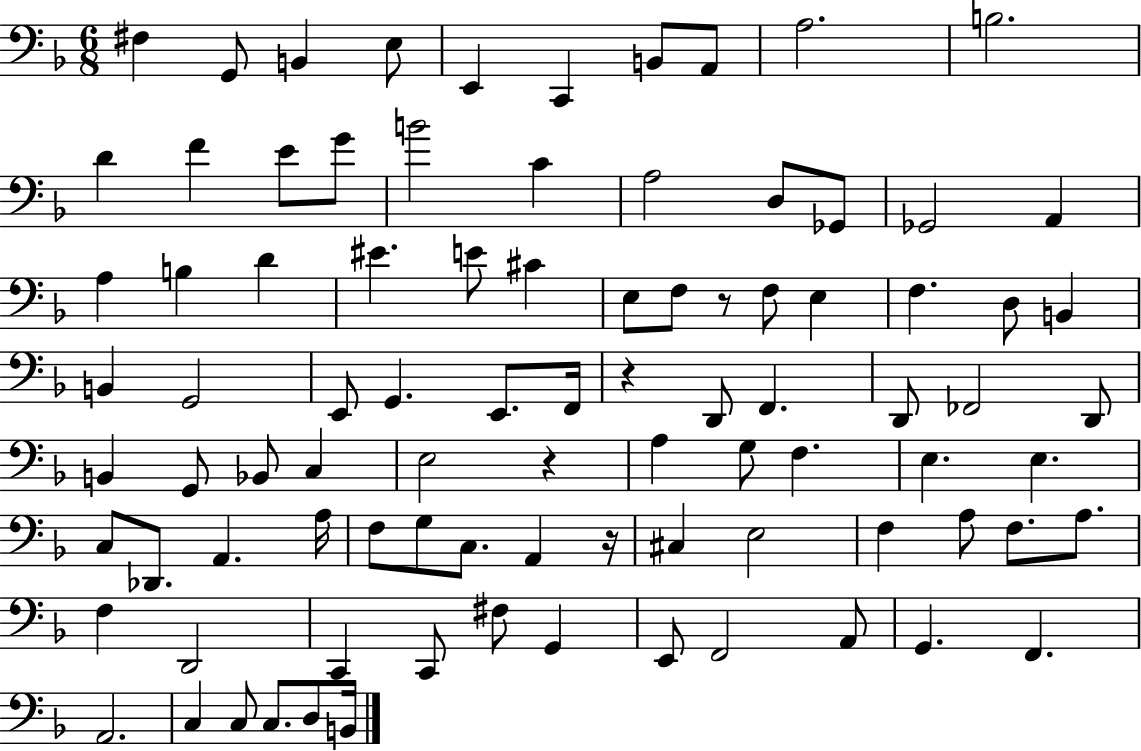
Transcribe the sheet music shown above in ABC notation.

X:1
T:
M:6/8
L:1/8
K:F clef=bass
^F,2 G,, =B,,2 E, | E,,2 C,,2 =B,, A,, | A,6 | =B,6 |
D2 F2 E G | =B4 C2 | A,4 D, _G,, | _G,,4 A,,2 |
A,2 =B,2 D2 | ^E3 =E ^C2 | E, F, z F, E,2 | F,3 D, =B,,2 |
=B,,2 G,,4 | E,, G,,3 E,,3/2 F,,/2 | z2 D,, F,,3 | D,, _F,,4 D,, |
=B,,2 G,, _B,, C,2 | E,4 z2 | A,2 G, F,3 | E,3 E,3 |
C, _D,,3/2 A,,3 A,/2 | F, G, C,3/2 A,,2 z/2 | ^C,2 E,4 | F,2 A, F,3/2 A,3/2 |
F,2 D,,4 | C,,2 C,, ^F, G,,2 | E,, F,,4 A,, | G,,3 F,,3 |
A,,6 | C,2 C, C,3/2 D, =B,,/2 |]